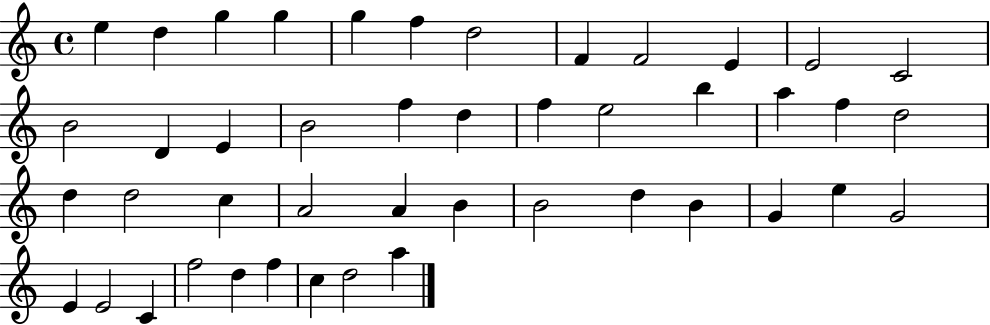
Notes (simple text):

E5/q D5/q G5/q G5/q G5/q F5/q D5/h F4/q F4/h E4/q E4/h C4/h B4/h D4/q E4/q B4/h F5/q D5/q F5/q E5/h B5/q A5/q F5/q D5/h D5/q D5/h C5/q A4/h A4/q B4/q B4/h D5/q B4/q G4/q E5/q G4/h E4/q E4/h C4/q F5/h D5/q F5/q C5/q D5/h A5/q